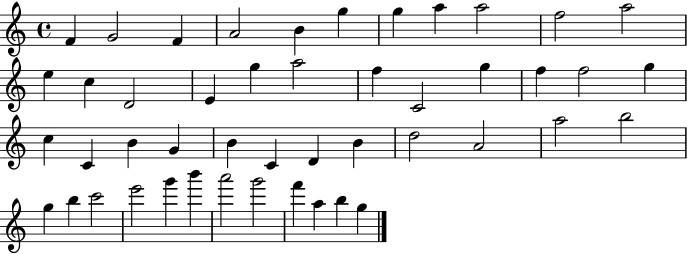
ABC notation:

X:1
T:
M:C
L:1/8
K:C
F2 G4 F2 | A4 B2 g2 | g2 a2 a4 | f4 a4 |
e2 c2 D4 | E2 g2 a4 | f2 C4 g2 | f2 f4 g2 |
c2 C2 B2 G2 | B2 C2 D2 B2 | d4 A4 | a4 b4 |
g2 b2 c'4 | e'4 g'2 b'2 | a'4 g'4 | f'2 a2 b2 g2 |]